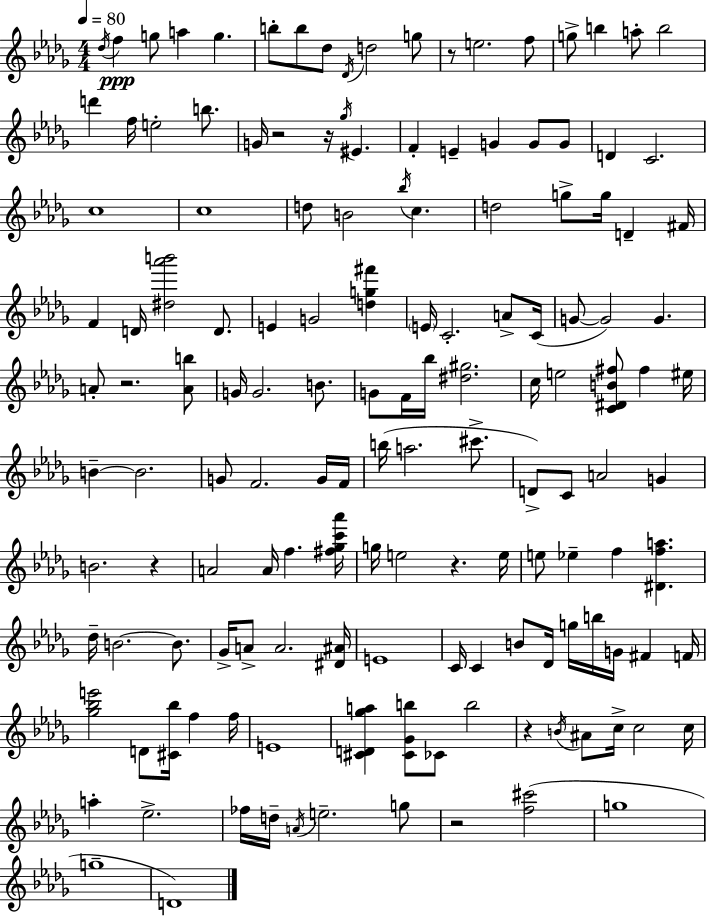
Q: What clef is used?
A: treble